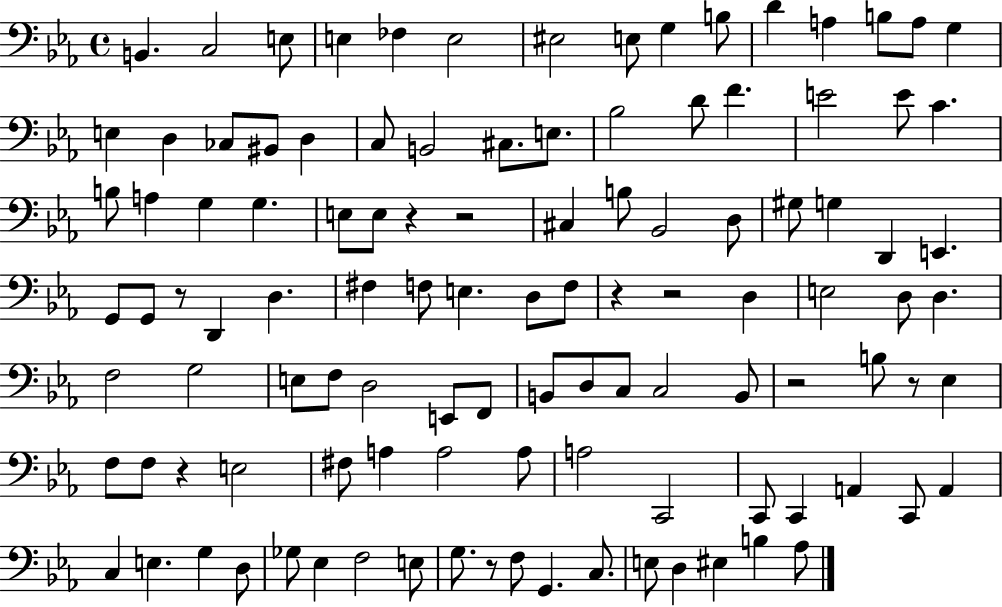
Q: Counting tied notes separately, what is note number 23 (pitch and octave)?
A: C#3